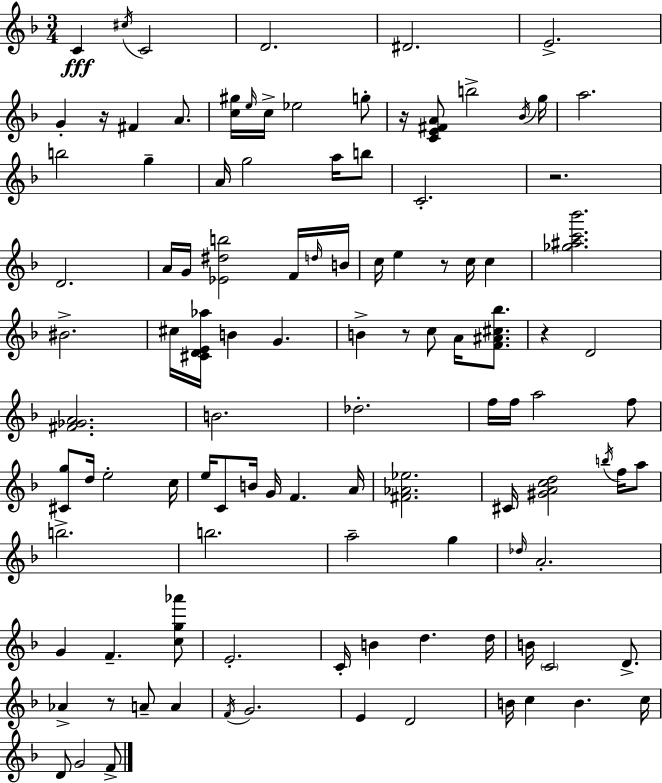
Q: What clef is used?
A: treble